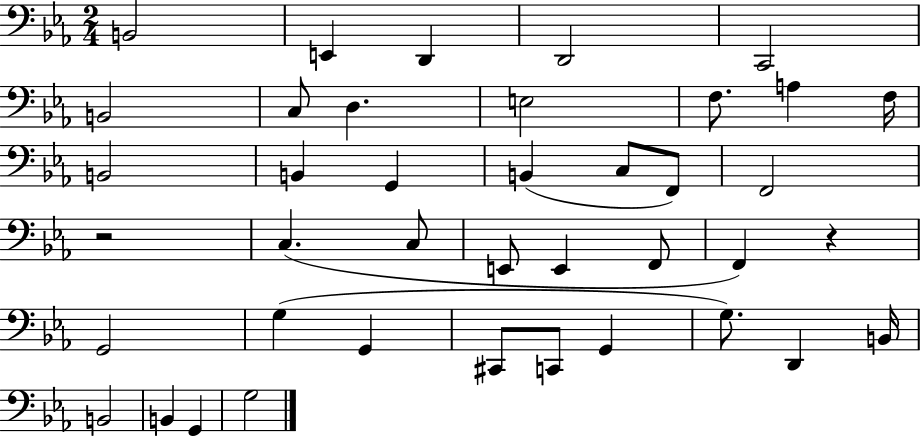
{
  \clef bass
  \numericTimeSignature
  \time 2/4
  \key ees \major
  b,2 | e,4 d,4 | d,2 | c,2 | \break b,2 | c8 d4. | e2 | f8. a4 f16 | \break b,2 | b,4 g,4 | b,4( c8 f,8) | f,2 | \break r2 | c4.( c8 | e,8 e,4 f,8 | f,4) r4 | \break g,2 | g4( g,4 | cis,8 c,8 g,4 | g8.) d,4 b,16 | \break b,2 | b,4 g,4 | g2 | \bar "|."
}